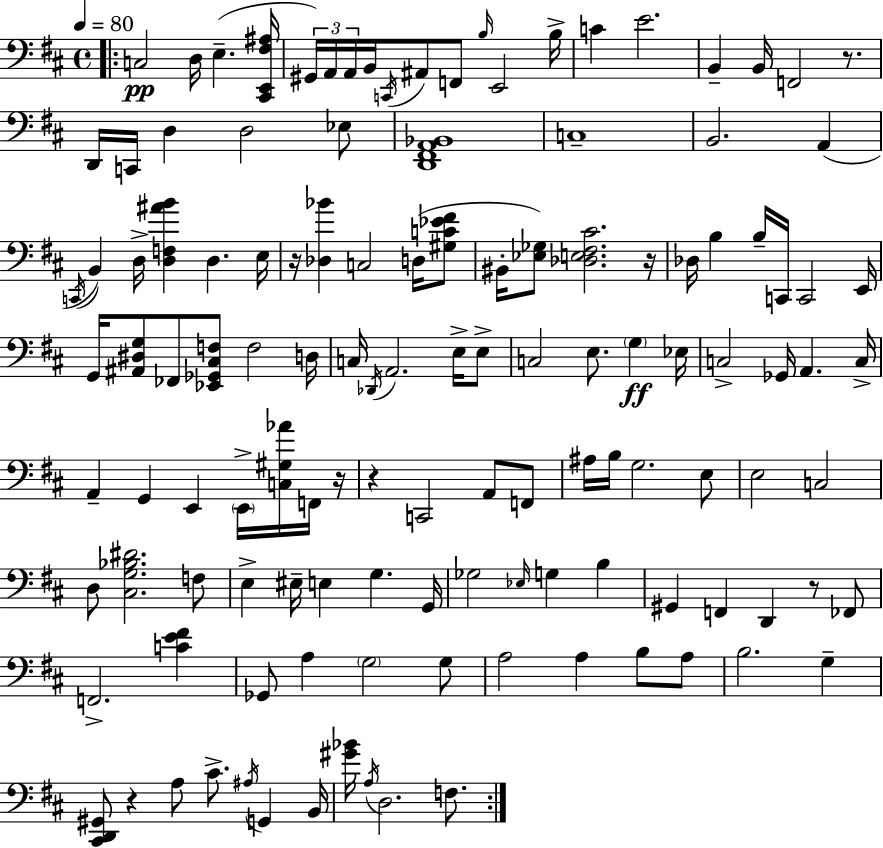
C3/h D3/s E3/q. [C#2,E2,F#3,A#3]/s 3(G#2/s A2/s A2/s) B2/s {C2/s} A#2/e F2/e {B3/s} E2/h B3/s C4/q E4/h. B2/q B2/s F2/h R/e. D2/s C2/s D3/q D3/h Eb3/e [D2,F#2,A2,Bb2]/w C3/w B2/h. A2/q {C2/s} B2/q D3/s [D3,F3,A#4,B4]/q D3/q. E3/s R/s [Db3,Bb4]/q C3/h D3/s [G#3,C4,Eb4,F#4]/e B#2/s [Eb3,Gb3]/e [Db3,E3,F#3,C#4]/h. R/s Db3/s B3/q B3/s C2/s C2/h E2/s G2/s [A#2,D#3,G3]/e Fb2/e [Eb2,Gb2,C#3,F3]/e F3/h D3/s C3/s {Db2/s} A2/h. E3/s E3/e C3/h E3/e. G3/q Eb3/s C3/h Gb2/s A2/q. C3/s A2/q G2/q E2/q E2/s [C3,G#3,Ab4]/s F2/s R/s R/q C2/h A2/e F2/e A#3/s B3/s G3/h. E3/e E3/h C3/h D3/e [C#3,G3,Bb3,D#4]/h. F3/e E3/q E#3/s E3/q G3/q. G2/s Gb3/h {Eb3/s} G3/q B3/q G#2/q F2/q D2/q R/e Fb2/e F2/h. [C4,E4,F#4]/q Gb2/e A3/q G3/h G3/e A3/h A3/q B3/e A3/e B3/h. G3/q [C#2,D2,G#2]/e R/q A3/e C#4/e. {A#3/s} G2/q B2/s [G#4,Bb4]/s {A3/s} D3/h. F3/e.